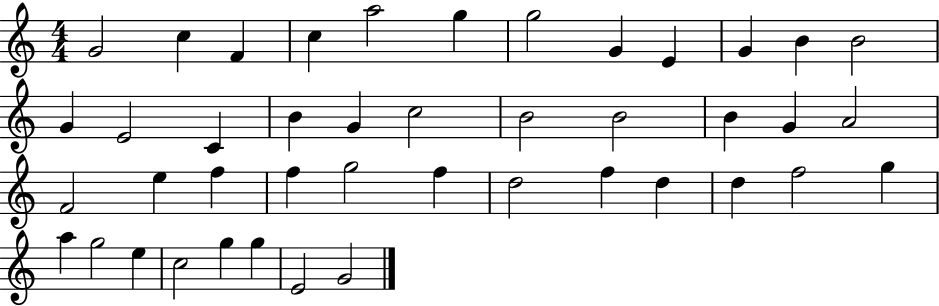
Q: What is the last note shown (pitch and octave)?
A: G4